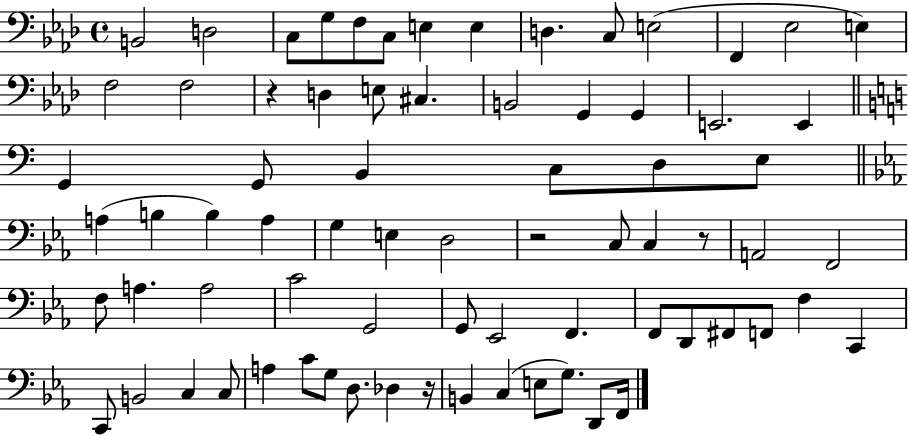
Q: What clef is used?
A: bass